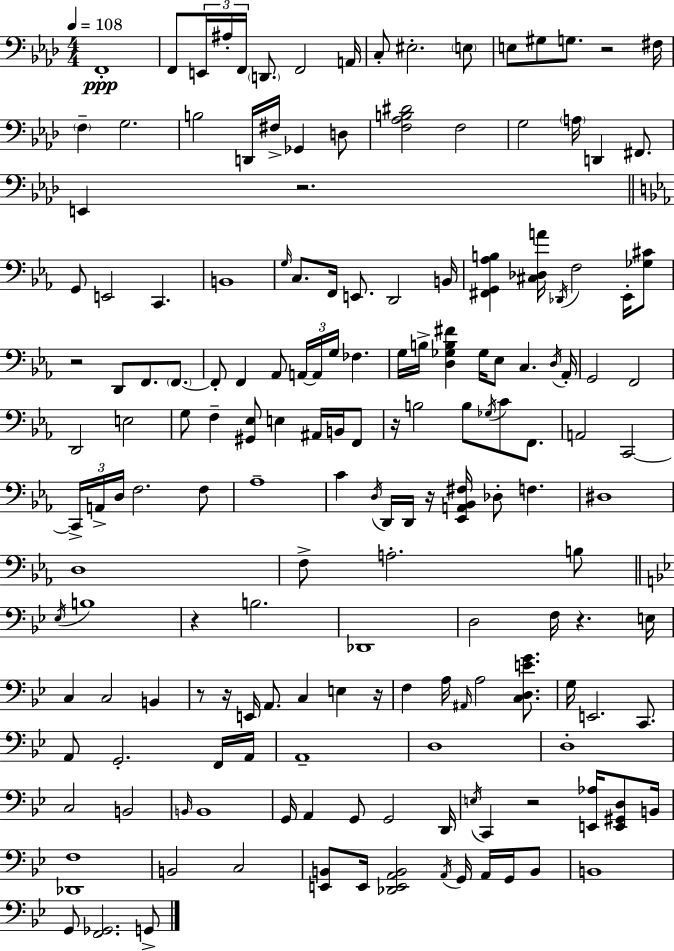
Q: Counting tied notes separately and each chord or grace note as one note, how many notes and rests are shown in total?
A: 168